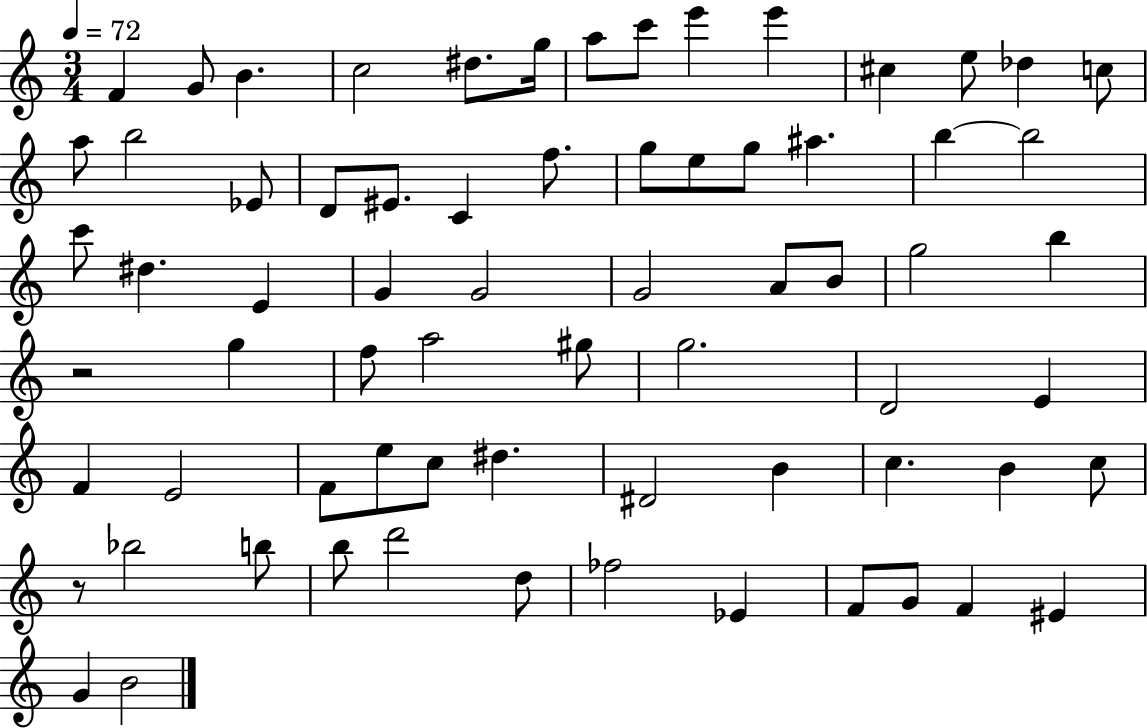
F4/q G4/e B4/q. C5/h D#5/e. G5/s A5/e C6/e E6/q E6/q C#5/q E5/e Db5/q C5/e A5/e B5/h Eb4/e D4/e E#4/e. C4/q F5/e. G5/e E5/e G5/e A#5/q. B5/q B5/h C6/e D#5/q. E4/q G4/q G4/h G4/h A4/e B4/e G5/h B5/q R/h G5/q F5/e A5/h G#5/e G5/h. D4/h E4/q F4/q E4/h F4/e E5/e C5/e D#5/q. D#4/h B4/q C5/q. B4/q C5/e R/e Bb5/h B5/e B5/e D6/h D5/e Fb5/h Eb4/q F4/e G4/e F4/q E#4/q G4/q B4/h